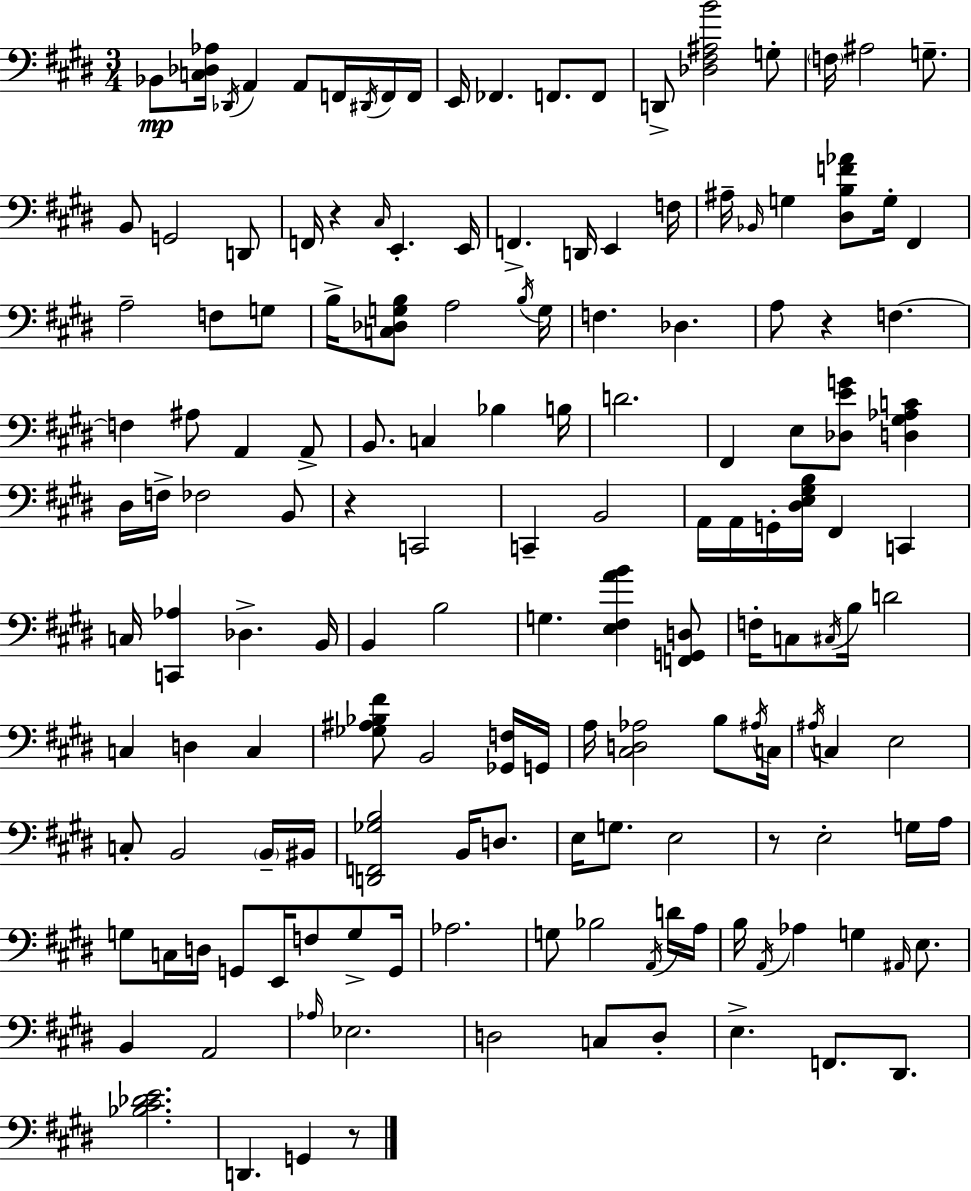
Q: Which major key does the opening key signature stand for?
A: E major